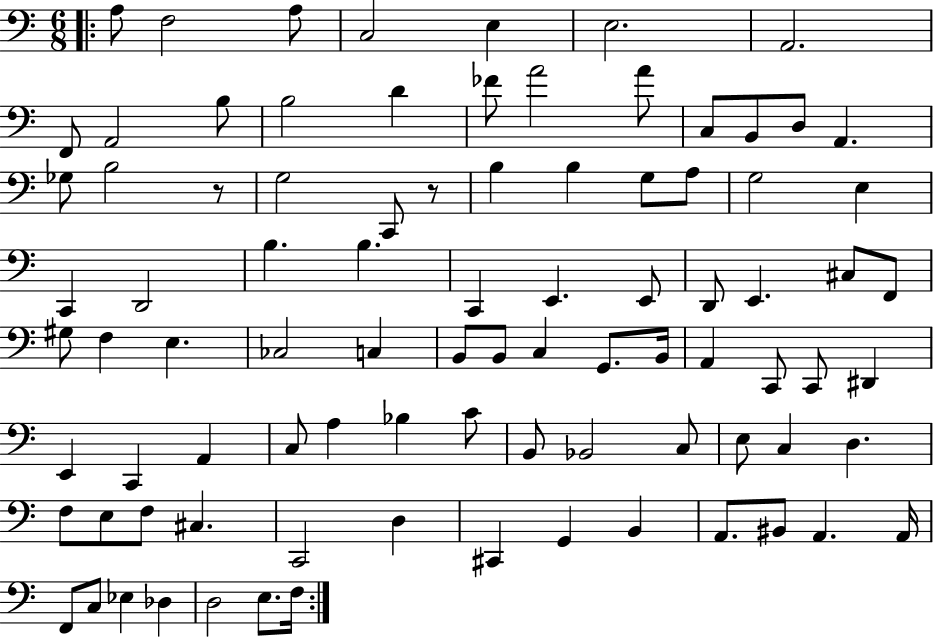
A3/e F3/h A3/e C3/h E3/q E3/h. A2/h. F2/e A2/h B3/e B3/h D4/q Fb4/e A4/h A4/e C3/e B2/e D3/e A2/q. Gb3/e B3/h R/e G3/h C2/e R/e B3/q B3/q G3/e A3/e G3/h E3/q C2/q D2/h B3/q. B3/q. C2/q E2/q. E2/e D2/e E2/q. C#3/e F2/e G#3/e F3/q E3/q. Cb3/h C3/q B2/e B2/e C3/q G2/e. B2/s A2/q C2/e C2/e D#2/q E2/q C2/q A2/q C3/e A3/q Bb3/q C4/e B2/e Bb2/h C3/e E3/e C3/q D3/q. F3/e E3/e F3/e C#3/q. C2/h D3/q C#2/q G2/q B2/q A2/e. B#2/e A2/q. A2/s F2/e C3/e Eb3/q Db3/q D3/h E3/e. F3/s